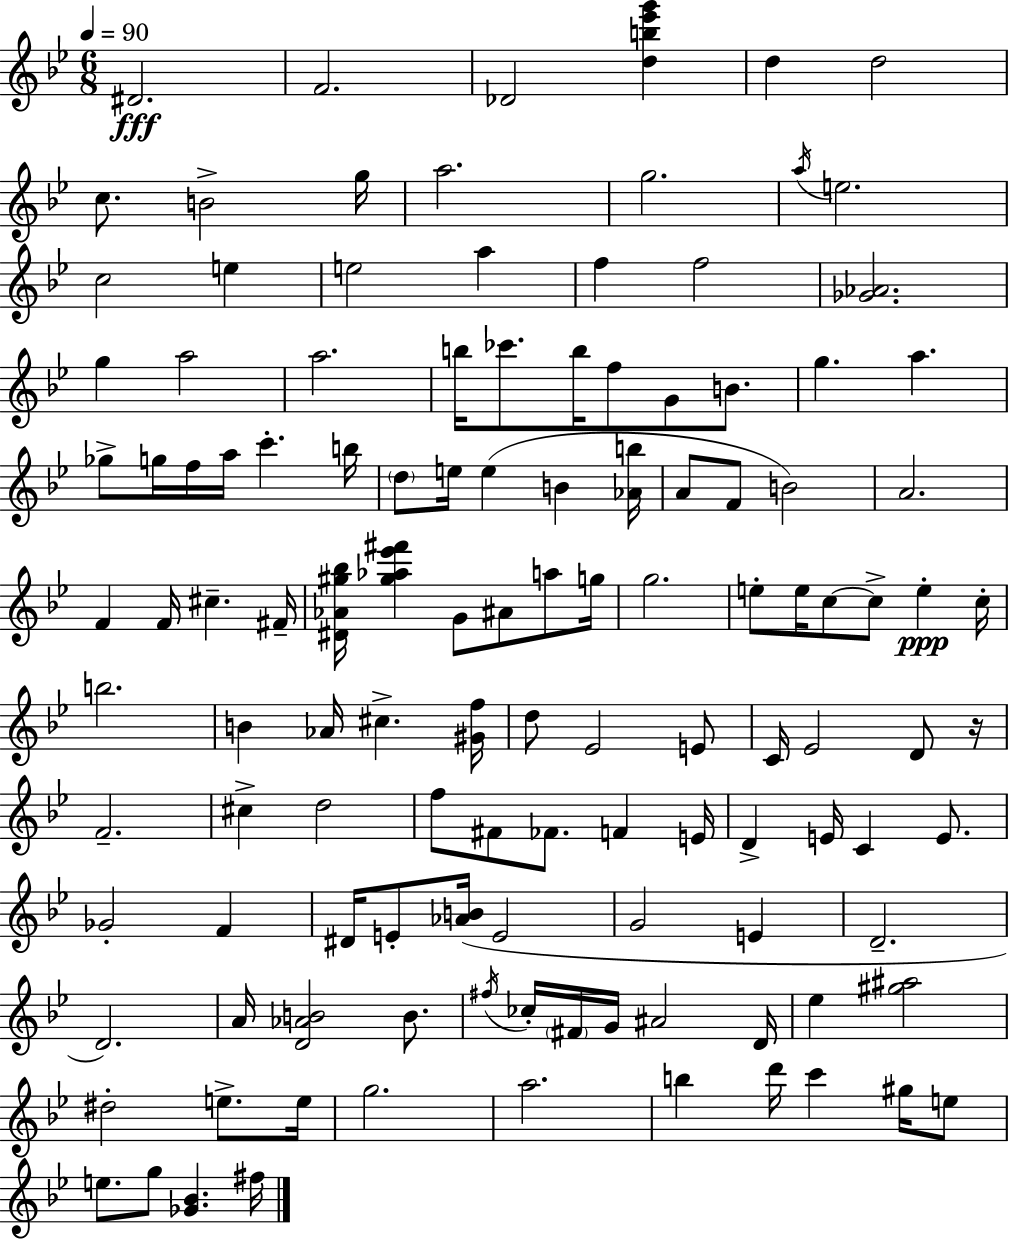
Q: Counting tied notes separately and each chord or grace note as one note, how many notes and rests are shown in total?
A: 122